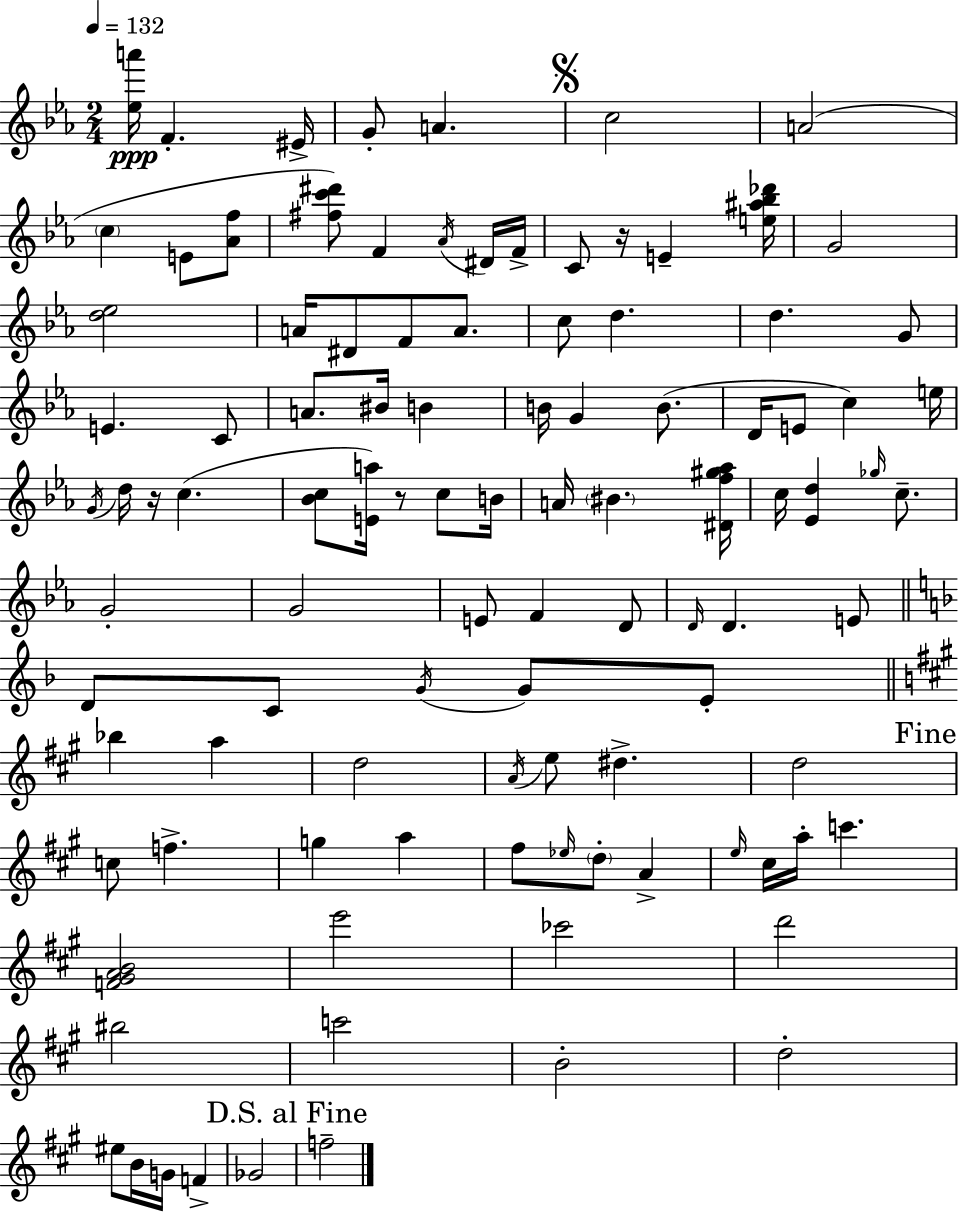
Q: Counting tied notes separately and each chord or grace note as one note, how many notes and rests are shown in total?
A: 103